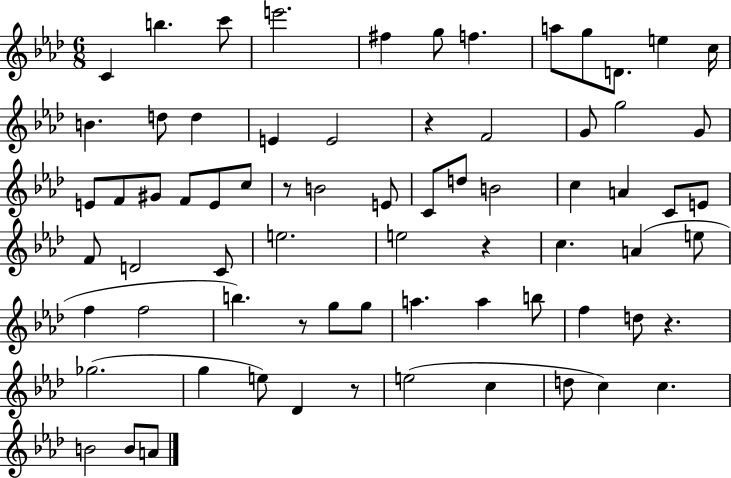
{
  \clef treble
  \numericTimeSignature
  \time 6/8
  \key aes \major
  c'4 b''4. c'''8 | e'''2. | fis''4 g''8 f''4. | a''8 g''8 d'8. e''4 c''16 | \break b'4. d''8 d''4 | e'4 e'2 | r4 f'2 | g'8 g''2 g'8 | \break e'8 f'8 gis'8 f'8 e'8 c''8 | r8 b'2 e'8 | c'8 d''8 b'2 | c''4 a'4 c'8 e'8 | \break f'8 d'2 c'8 | e''2. | e''2 r4 | c''4. a'4( e''8 | \break f''4 f''2 | b''4.) r8 g''8 g''8 | a''4. a''4 b''8 | f''4 d''8 r4. | \break ges''2.( | g''4 e''8) des'4 r8 | e''2( c''4 | d''8 c''4) c''4. | \break b'2 b'8 a'8 | \bar "|."
}